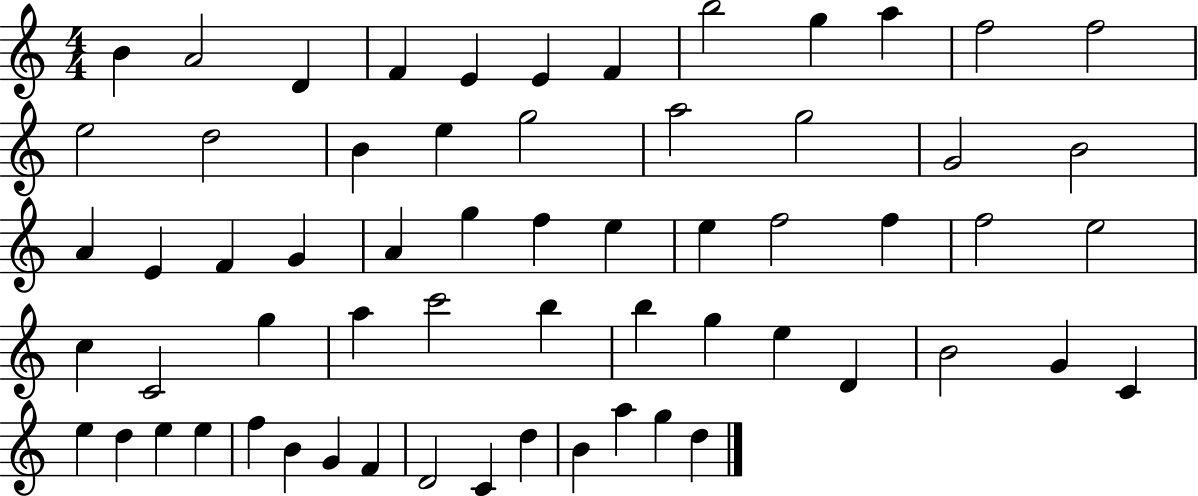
{
  \clef treble
  \numericTimeSignature
  \time 4/4
  \key c \major
  b'4 a'2 d'4 | f'4 e'4 e'4 f'4 | b''2 g''4 a''4 | f''2 f''2 | \break e''2 d''2 | b'4 e''4 g''2 | a''2 g''2 | g'2 b'2 | \break a'4 e'4 f'4 g'4 | a'4 g''4 f''4 e''4 | e''4 f''2 f''4 | f''2 e''2 | \break c''4 c'2 g''4 | a''4 c'''2 b''4 | b''4 g''4 e''4 d'4 | b'2 g'4 c'4 | \break e''4 d''4 e''4 e''4 | f''4 b'4 g'4 f'4 | d'2 c'4 d''4 | b'4 a''4 g''4 d''4 | \break \bar "|."
}